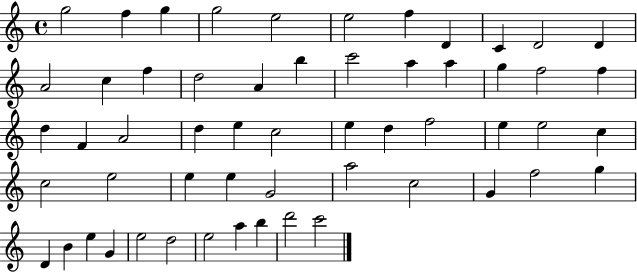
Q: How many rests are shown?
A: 0